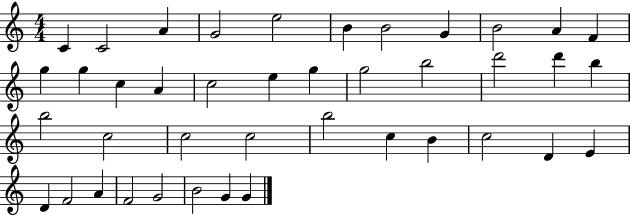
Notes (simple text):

C4/q C4/h A4/q G4/h E5/h B4/q B4/h G4/q B4/h A4/q F4/q G5/q G5/q C5/q A4/q C5/h E5/q G5/q G5/h B5/h D6/h D6/q B5/q B5/h C5/h C5/h C5/h B5/h C5/q B4/q C5/h D4/q E4/q D4/q F4/h A4/q F4/h G4/h B4/h G4/q G4/q